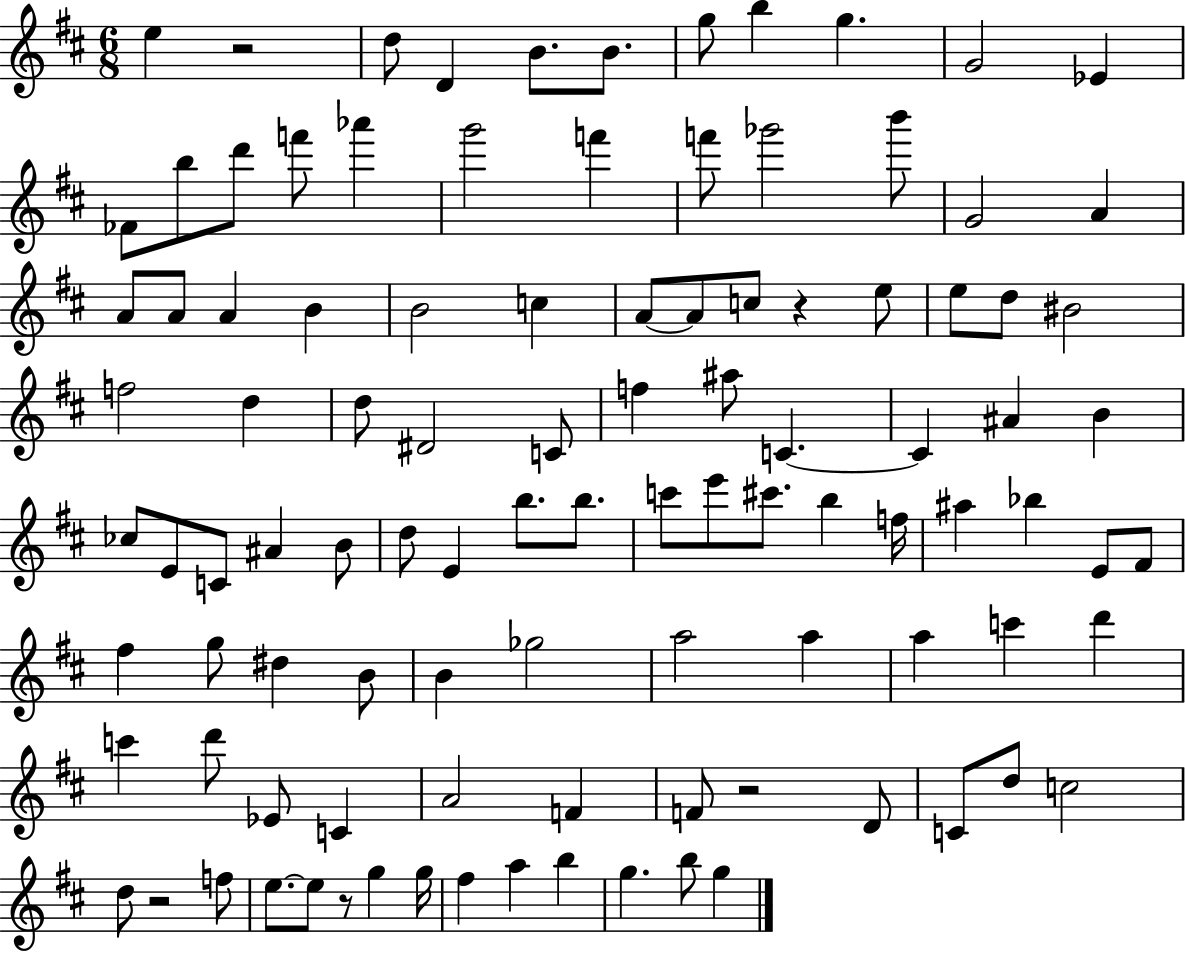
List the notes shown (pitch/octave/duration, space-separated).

E5/q R/h D5/e D4/q B4/e. B4/e. G5/e B5/q G5/q. G4/h Eb4/q Fb4/e B5/e D6/e F6/e Ab6/q G6/h F6/q F6/e Gb6/h B6/e G4/h A4/q A4/e A4/e A4/q B4/q B4/h C5/q A4/e A4/e C5/e R/q E5/e E5/e D5/e B#4/h F5/h D5/q D5/e D#4/h C4/e F5/q A#5/e C4/q. C4/q A#4/q B4/q Cb5/e E4/e C4/e A#4/q B4/e D5/e E4/q B5/e. B5/e. C6/e E6/e C#6/e. B5/q F5/s A#5/q Bb5/q E4/e F#4/e F#5/q G5/e D#5/q B4/e B4/q Gb5/h A5/h A5/q A5/q C6/q D6/q C6/q D6/e Eb4/e C4/q A4/h F4/q F4/e R/h D4/e C4/e D5/e C5/h D5/e R/h F5/e E5/e. E5/e R/e G5/q G5/s F#5/q A5/q B5/q G5/q. B5/e G5/q